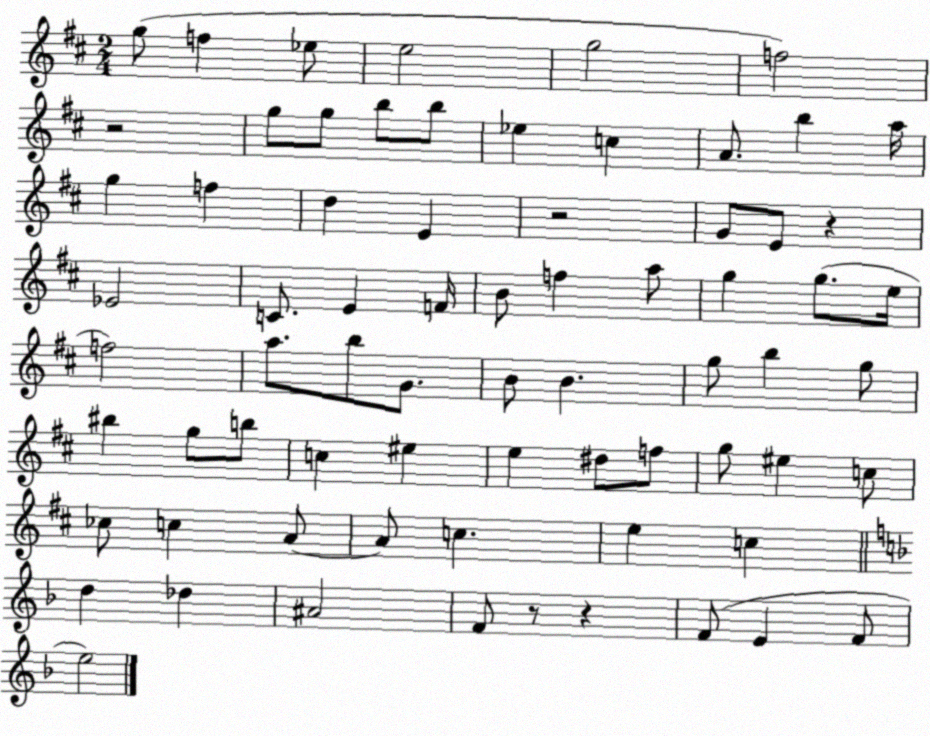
X:1
T:
M:2/4
L:1/8
K:D
(g =f2 _e | e4 | g4 | =f4) |
z4 | g g b b | _e2 =c2 | A3/2 b2 a/2 |
g2 =f2 | d2 E2 | z4 | G E z2 |
_E4 | =C3/2 E2 =F/2 | B =f2 a | g2 (g3/2 e/2 |
=f4) | a3/2 b G3/2 | B B3 | g b2 g |
^b2 g =b | =c2 ^e2 | e2 ^d =f | g ^e2 =c |
_c =c2 A- | A =c3 | e2 =c2 ||
K:F
d2 _d2 | ^A4 | F z z2 | (F E2 F |
e4) |]